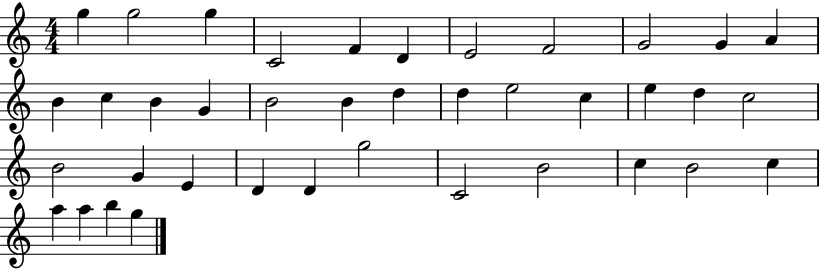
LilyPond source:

{
  \clef treble
  \numericTimeSignature
  \time 4/4
  \key c \major
  g''4 g''2 g''4 | c'2 f'4 d'4 | e'2 f'2 | g'2 g'4 a'4 | \break b'4 c''4 b'4 g'4 | b'2 b'4 d''4 | d''4 e''2 c''4 | e''4 d''4 c''2 | \break b'2 g'4 e'4 | d'4 d'4 g''2 | c'2 b'2 | c''4 b'2 c''4 | \break a''4 a''4 b''4 g''4 | \bar "|."
}